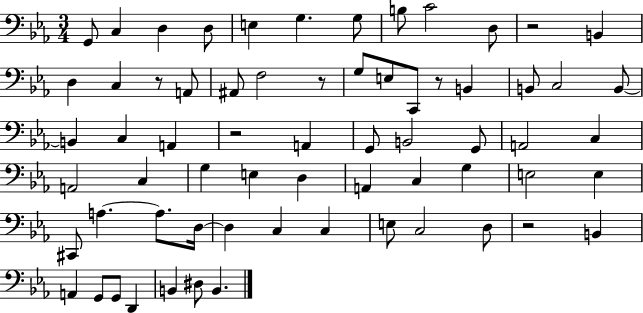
G2/e C3/q D3/q D3/e E3/q G3/q. G3/e B3/e C4/h D3/e R/h B2/q D3/q C3/q R/e A2/e A#2/e F3/h R/e G3/e E3/e C2/e R/e B2/q B2/e C3/h B2/e B2/q C3/q A2/q R/h A2/q G2/e B2/h G2/e A2/h C3/q A2/h C3/q G3/q E3/q D3/q A2/q C3/q G3/q E3/h E3/q C#2/e A3/q. A3/e. D3/s D3/q C3/q C3/q E3/e C3/h D3/e R/h B2/q A2/q G2/e G2/e D2/q B2/q D#3/e B2/q.